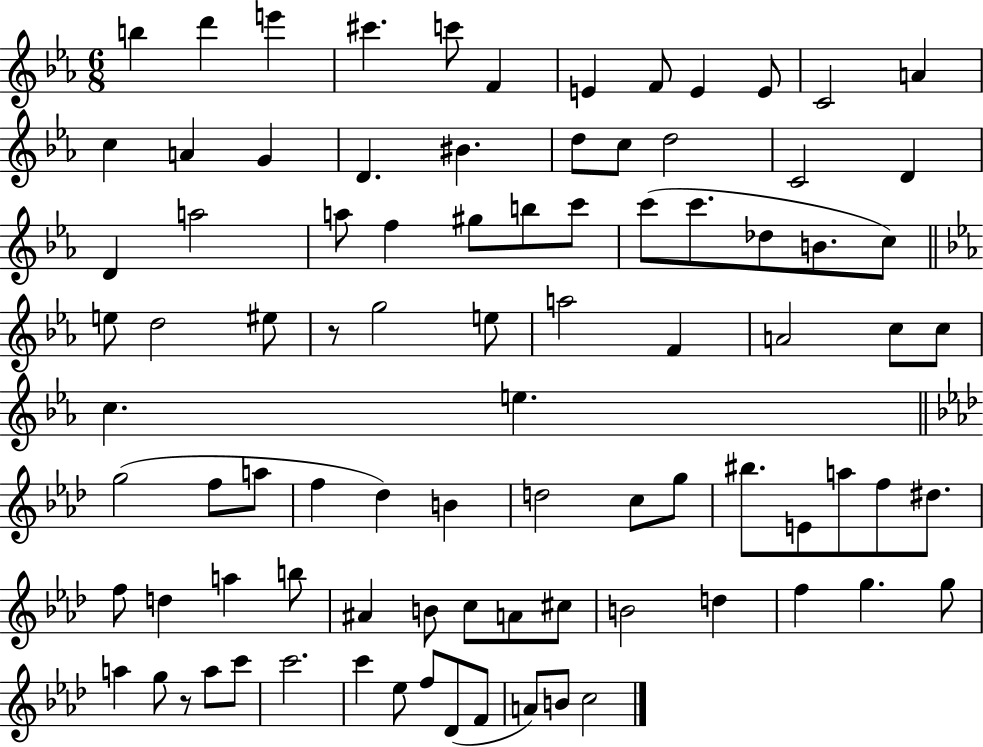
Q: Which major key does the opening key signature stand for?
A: Eb major